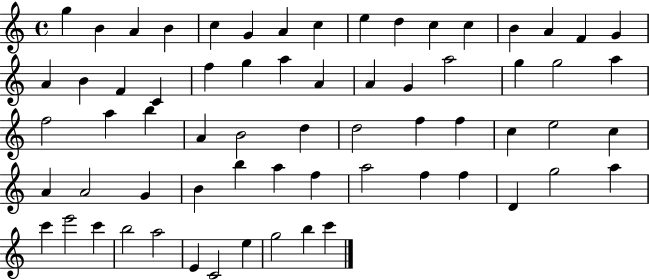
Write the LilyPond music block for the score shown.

{
  \clef treble
  \time 4/4
  \defaultTimeSignature
  \key c \major
  g''4 b'4 a'4 b'4 | c''4 g'4 a'4 c''4 | e''4 d''4 c''4 c''4 | b'4 a'4 f'4 g'4 | \break a'4 b'4 f'4 c'4 | f''4 g''4 a''4 a'4 | a'4 g'4 a''2 | g''4 g''2 a''4 | \break f''2 a''4 b''4 | a'4 b'2 d''4 | d''2 f''4 f''4 | c''4 e''2 c''4 | \break a'4 a'2 g'4 | b'4 b''4 a''4 f''4 | a''2 f''4 f''4 | d'4 g''2 a''4 | \break c'''4 e'''2 c'''4 | b''2 a''2 | e'4 c'2 e''4 | g''2 b''4 c'''4 | \break \bar "|."
}